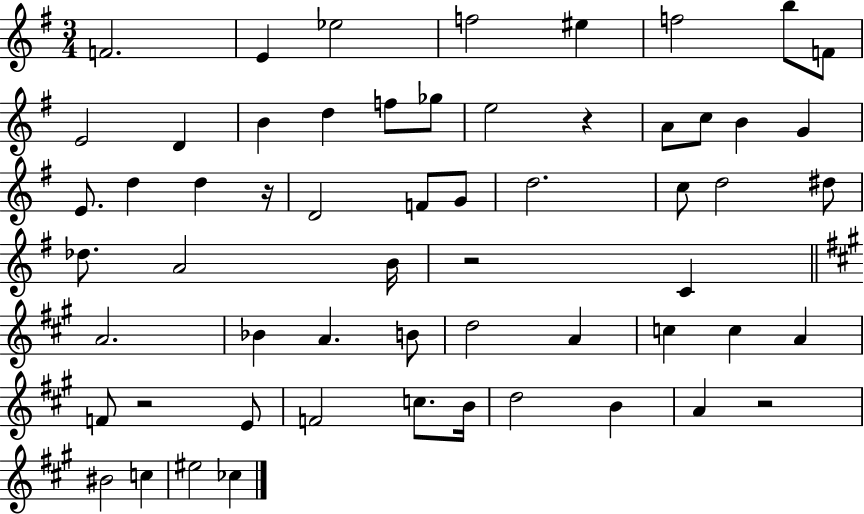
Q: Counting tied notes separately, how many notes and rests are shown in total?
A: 59